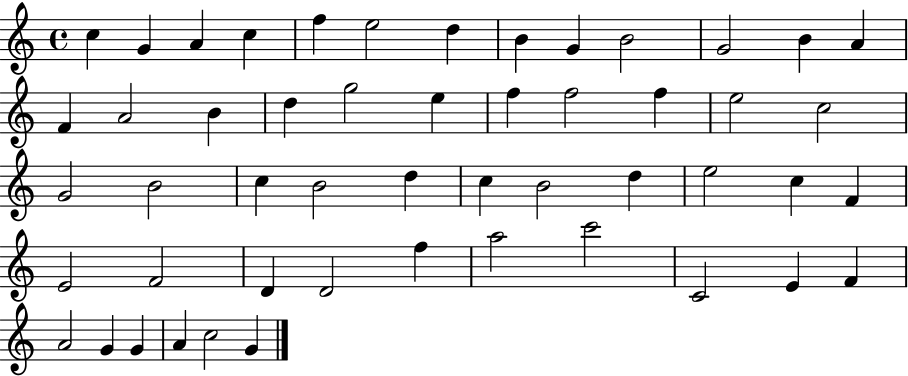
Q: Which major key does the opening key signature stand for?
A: C major